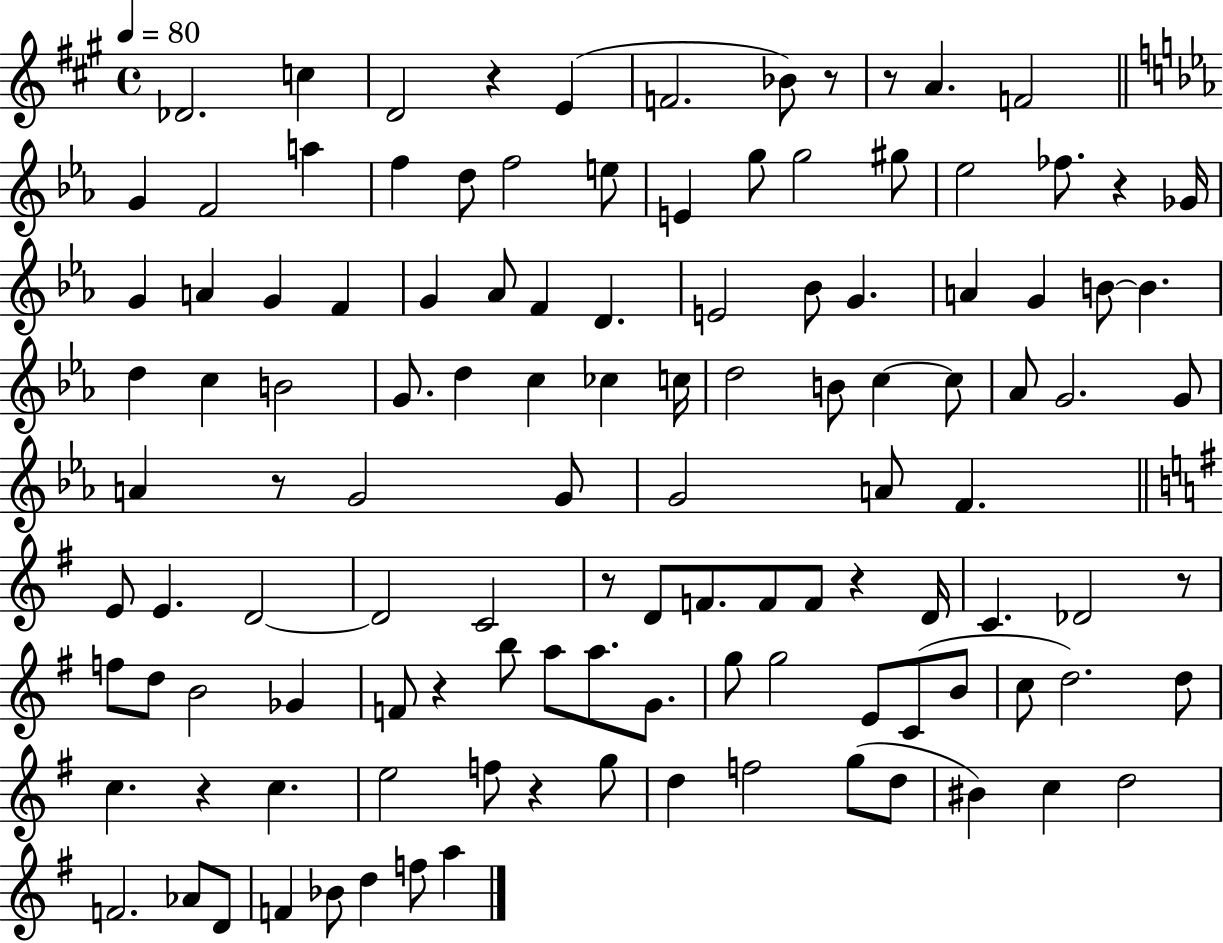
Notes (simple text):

Db4/h. C5/q D4/h R/q E4/q F4/h. Bb4/e R/e R/e A4/q. F4/h G4/q F4/h A5/q F5/q D5/e F5/h E5/e E4/q G5/e G5/h G#5/e Eb5/h Fb5/e. R/q Gb4/s G4/q A4/q G4/q F4/q G4/q Ab4/e F4/q D4/q. E4/h Bb4/e G4/q. A4/q G4/q B4/e B4/q. D5/q C5/q B4/h G4/e. D5/q C5/q Cb5/q C5/s D5/h B4/e C5/q C5/e Ab4/e G4/h. G4/e A4/q R/e G4/h G4/e G4/h A4/e F4/q. E4/e E4/q. D4/h D4/h C4/h R/e D4/e F4/e. F4/e F4/e R/q D4/s C4/q. Db4/h R/e F5/e D5/e B4/h Gb4/q F4/e R/q B5/e A5/e A5/e. G4/e. G5/e G5/h E4/e C4/e B4/e C5/e D5/h. D5/e C5/q. R/q C5/q. E5/h F5/e R/q G5/e D5/q F5/h G5/e D5/e B#4/q C5/q D5/h F4/h. Ab4/e D4/e F4/q Bb4/e D5/q F5/e A5/q